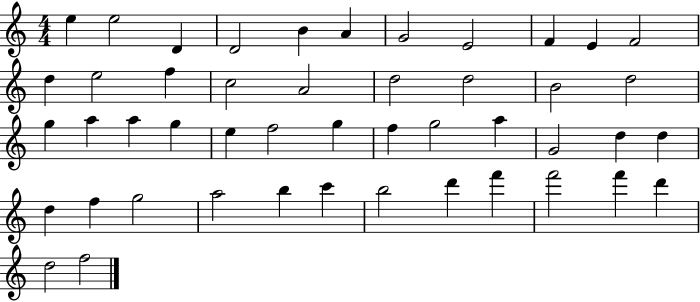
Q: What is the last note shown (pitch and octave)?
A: F5